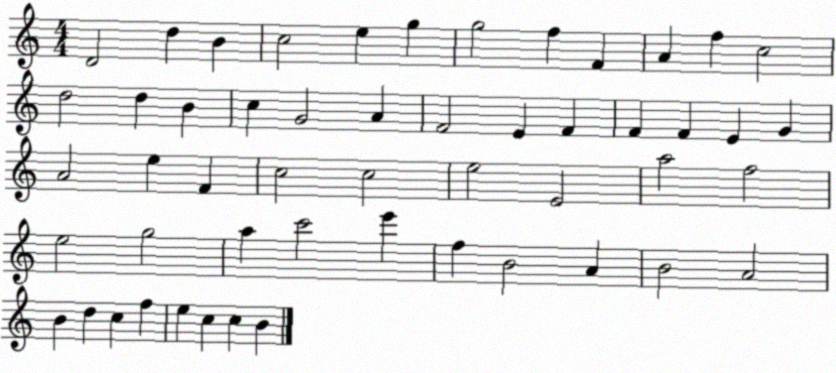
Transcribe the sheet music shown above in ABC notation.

X:1
T:
M:4/4
L:1/8
K:C
D4 d2 B2 | c4 e2 g2 | g4 f2 F2 | A2 f2 c4 |
d4 d2 B2 | c2 G4 A2 | F4 E2 F2 | F2 F2 E2 G2 |
A4 e2 F2 | c4 c4 | e4 E4 | a4 f4 |
e4 g4 | a2 c'4 e'2 | f2 B4 A2 | B4 A4 |
B2 d2 c2 f2 | e2 c2 c2 B2 |]